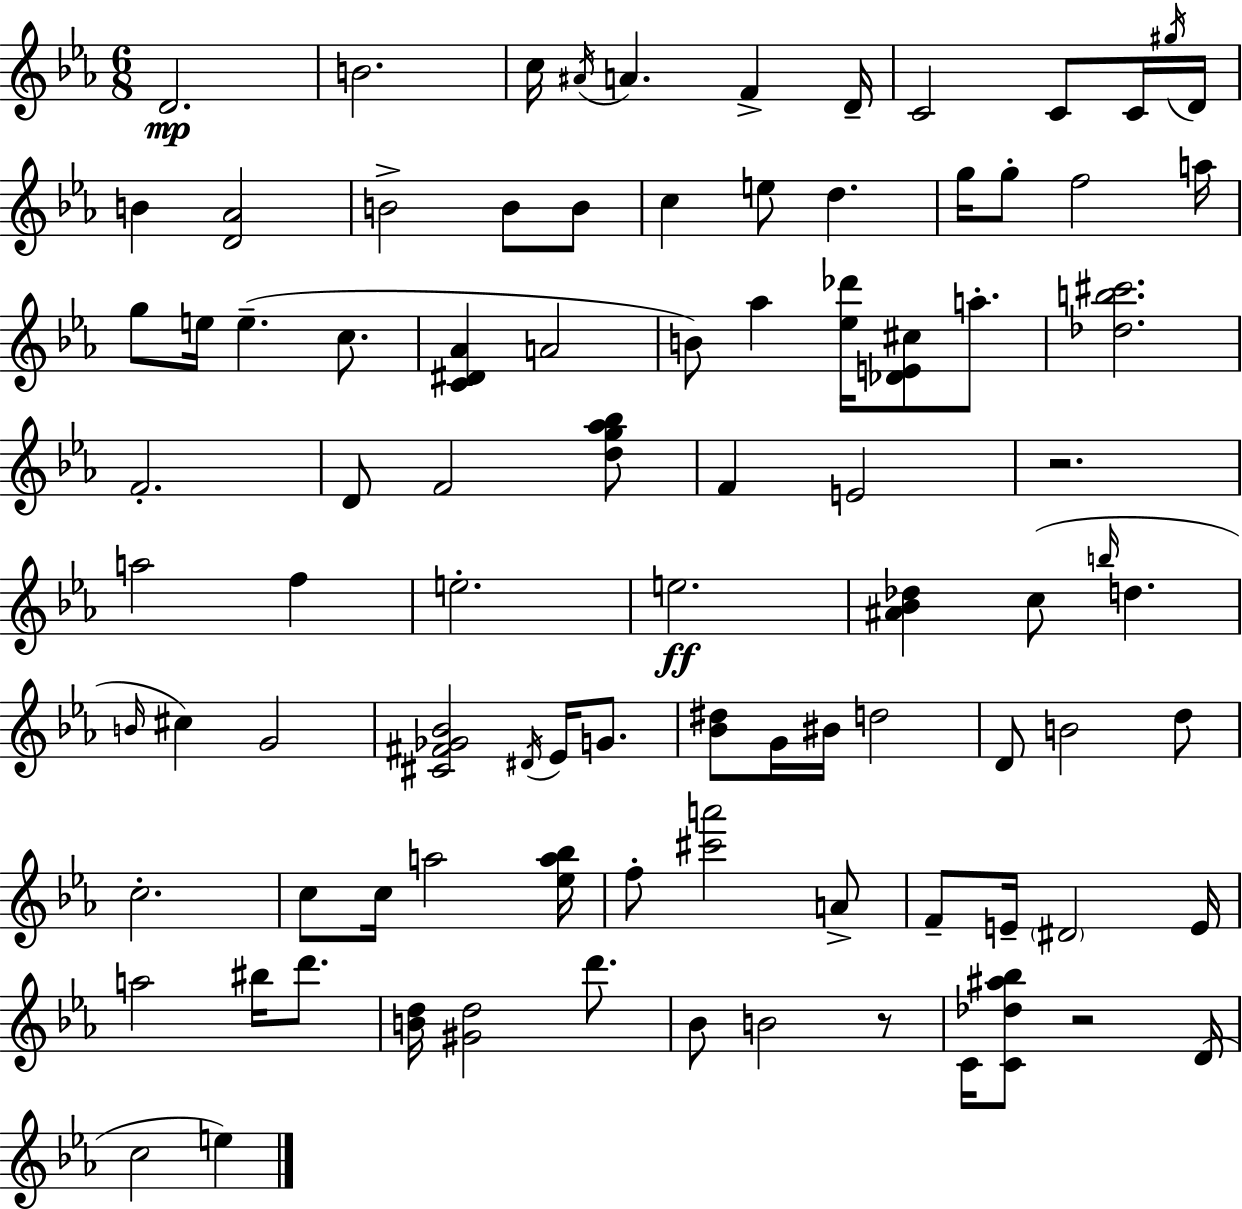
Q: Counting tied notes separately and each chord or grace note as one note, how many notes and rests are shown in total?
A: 92